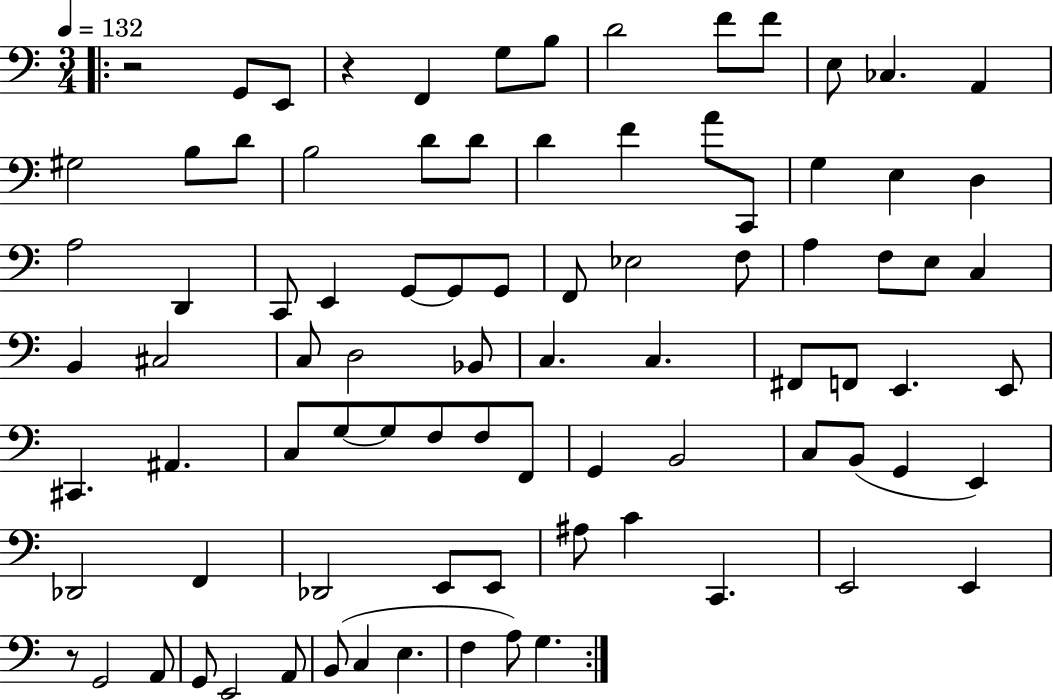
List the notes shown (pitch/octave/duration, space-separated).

R/h G2/e E2/e R/q F2/q G3/e B3/e D4/h F4/e F4/e E3/e Cb3/q. A2/q G#3/h B3/e D4/e B3/h D4/e D4/e D4/q F4/q A4/e C2/e G3/q E3/q D3/q A3/h D2/q C2/e E2/q G2/e G2/e G2/e F2/e Eb3/h F3/e A3/q F3/e E3/e C3/q B2/q C#3/h C3/e D3/h Bb2/e C3/q. C3/q. F#2/e F2/e E2/q. E2/e C#2/q. A#2/q. C3/e G3/e G3/e F3/e F3/e F2/e G2/q B2/h C3/e B2/e G2/q E2/q Db2/h F2/q Db2/h E2/e E2/e A#3/e C4/q C2/q. E2/h E2/q R/e G2/h A2/e G2/e E2/h A2/e B2/e C3/q E3/q. F3/q A3/e G3/q.